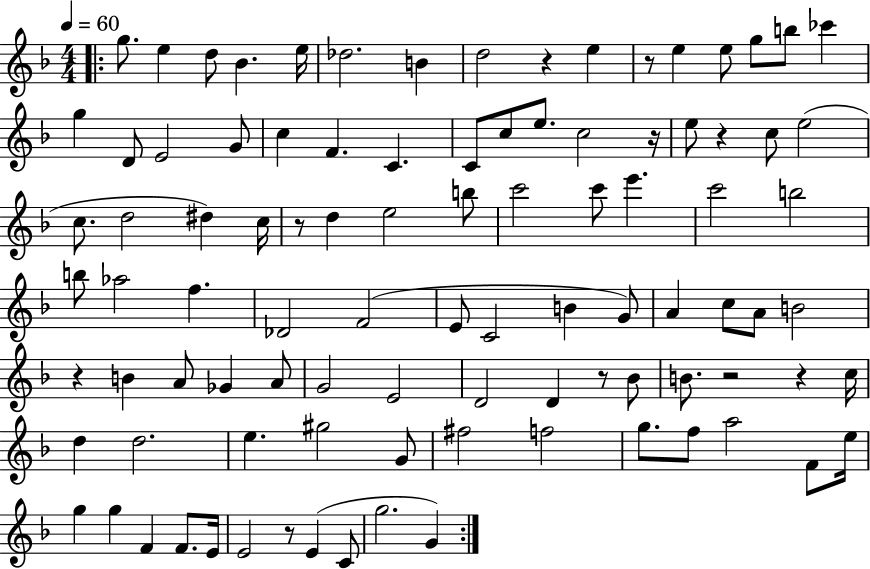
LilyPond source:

{
  \clef treble
  \numericTimeSignature
  \time 4/4
  \key f \major
  \tempo 4 = 60
  \repeat volta 2 { \bar ".|:" g''8. e''4 d''8 bes'4. e''16 | des''2. b'4 | d''2 r4 e''4 | r8 e''4 e''8 g''8 b''8 ces'''4 | \break g''4 d'8 e'2 g'8 | c''4 f'4. c'4. | c'8 c''8 e''8. c''2 r16 | e''8 r4 c''8 e''2( | \break c''8. d''2 dis''4) c''16 | r8 d''4 e''2 b''8 | c'''2 c'''8 e'''4. | c'''2 b''2 | \break b''8 aes''2 f''4. | des'2 f'2( | e'8 c'2 b'4 g'8) | a'4 c''8 a'8 b'2 | \break r4 b'4 a'8 ges'4 a'8 | g'2 e'2 | d'2 d'4 r8 bes'8 | b'8. r2 r4 c''16 | \break d''4 d''2. | e''4. gis''2 g'8 | fis''2 f''2 | g''8. f''8 a''2 f'8 e''16 | \break g''4 g''4 f'4 f'8. e'16 | e'2 r8 e'4( c'8 | g''2. g'4) | }
}